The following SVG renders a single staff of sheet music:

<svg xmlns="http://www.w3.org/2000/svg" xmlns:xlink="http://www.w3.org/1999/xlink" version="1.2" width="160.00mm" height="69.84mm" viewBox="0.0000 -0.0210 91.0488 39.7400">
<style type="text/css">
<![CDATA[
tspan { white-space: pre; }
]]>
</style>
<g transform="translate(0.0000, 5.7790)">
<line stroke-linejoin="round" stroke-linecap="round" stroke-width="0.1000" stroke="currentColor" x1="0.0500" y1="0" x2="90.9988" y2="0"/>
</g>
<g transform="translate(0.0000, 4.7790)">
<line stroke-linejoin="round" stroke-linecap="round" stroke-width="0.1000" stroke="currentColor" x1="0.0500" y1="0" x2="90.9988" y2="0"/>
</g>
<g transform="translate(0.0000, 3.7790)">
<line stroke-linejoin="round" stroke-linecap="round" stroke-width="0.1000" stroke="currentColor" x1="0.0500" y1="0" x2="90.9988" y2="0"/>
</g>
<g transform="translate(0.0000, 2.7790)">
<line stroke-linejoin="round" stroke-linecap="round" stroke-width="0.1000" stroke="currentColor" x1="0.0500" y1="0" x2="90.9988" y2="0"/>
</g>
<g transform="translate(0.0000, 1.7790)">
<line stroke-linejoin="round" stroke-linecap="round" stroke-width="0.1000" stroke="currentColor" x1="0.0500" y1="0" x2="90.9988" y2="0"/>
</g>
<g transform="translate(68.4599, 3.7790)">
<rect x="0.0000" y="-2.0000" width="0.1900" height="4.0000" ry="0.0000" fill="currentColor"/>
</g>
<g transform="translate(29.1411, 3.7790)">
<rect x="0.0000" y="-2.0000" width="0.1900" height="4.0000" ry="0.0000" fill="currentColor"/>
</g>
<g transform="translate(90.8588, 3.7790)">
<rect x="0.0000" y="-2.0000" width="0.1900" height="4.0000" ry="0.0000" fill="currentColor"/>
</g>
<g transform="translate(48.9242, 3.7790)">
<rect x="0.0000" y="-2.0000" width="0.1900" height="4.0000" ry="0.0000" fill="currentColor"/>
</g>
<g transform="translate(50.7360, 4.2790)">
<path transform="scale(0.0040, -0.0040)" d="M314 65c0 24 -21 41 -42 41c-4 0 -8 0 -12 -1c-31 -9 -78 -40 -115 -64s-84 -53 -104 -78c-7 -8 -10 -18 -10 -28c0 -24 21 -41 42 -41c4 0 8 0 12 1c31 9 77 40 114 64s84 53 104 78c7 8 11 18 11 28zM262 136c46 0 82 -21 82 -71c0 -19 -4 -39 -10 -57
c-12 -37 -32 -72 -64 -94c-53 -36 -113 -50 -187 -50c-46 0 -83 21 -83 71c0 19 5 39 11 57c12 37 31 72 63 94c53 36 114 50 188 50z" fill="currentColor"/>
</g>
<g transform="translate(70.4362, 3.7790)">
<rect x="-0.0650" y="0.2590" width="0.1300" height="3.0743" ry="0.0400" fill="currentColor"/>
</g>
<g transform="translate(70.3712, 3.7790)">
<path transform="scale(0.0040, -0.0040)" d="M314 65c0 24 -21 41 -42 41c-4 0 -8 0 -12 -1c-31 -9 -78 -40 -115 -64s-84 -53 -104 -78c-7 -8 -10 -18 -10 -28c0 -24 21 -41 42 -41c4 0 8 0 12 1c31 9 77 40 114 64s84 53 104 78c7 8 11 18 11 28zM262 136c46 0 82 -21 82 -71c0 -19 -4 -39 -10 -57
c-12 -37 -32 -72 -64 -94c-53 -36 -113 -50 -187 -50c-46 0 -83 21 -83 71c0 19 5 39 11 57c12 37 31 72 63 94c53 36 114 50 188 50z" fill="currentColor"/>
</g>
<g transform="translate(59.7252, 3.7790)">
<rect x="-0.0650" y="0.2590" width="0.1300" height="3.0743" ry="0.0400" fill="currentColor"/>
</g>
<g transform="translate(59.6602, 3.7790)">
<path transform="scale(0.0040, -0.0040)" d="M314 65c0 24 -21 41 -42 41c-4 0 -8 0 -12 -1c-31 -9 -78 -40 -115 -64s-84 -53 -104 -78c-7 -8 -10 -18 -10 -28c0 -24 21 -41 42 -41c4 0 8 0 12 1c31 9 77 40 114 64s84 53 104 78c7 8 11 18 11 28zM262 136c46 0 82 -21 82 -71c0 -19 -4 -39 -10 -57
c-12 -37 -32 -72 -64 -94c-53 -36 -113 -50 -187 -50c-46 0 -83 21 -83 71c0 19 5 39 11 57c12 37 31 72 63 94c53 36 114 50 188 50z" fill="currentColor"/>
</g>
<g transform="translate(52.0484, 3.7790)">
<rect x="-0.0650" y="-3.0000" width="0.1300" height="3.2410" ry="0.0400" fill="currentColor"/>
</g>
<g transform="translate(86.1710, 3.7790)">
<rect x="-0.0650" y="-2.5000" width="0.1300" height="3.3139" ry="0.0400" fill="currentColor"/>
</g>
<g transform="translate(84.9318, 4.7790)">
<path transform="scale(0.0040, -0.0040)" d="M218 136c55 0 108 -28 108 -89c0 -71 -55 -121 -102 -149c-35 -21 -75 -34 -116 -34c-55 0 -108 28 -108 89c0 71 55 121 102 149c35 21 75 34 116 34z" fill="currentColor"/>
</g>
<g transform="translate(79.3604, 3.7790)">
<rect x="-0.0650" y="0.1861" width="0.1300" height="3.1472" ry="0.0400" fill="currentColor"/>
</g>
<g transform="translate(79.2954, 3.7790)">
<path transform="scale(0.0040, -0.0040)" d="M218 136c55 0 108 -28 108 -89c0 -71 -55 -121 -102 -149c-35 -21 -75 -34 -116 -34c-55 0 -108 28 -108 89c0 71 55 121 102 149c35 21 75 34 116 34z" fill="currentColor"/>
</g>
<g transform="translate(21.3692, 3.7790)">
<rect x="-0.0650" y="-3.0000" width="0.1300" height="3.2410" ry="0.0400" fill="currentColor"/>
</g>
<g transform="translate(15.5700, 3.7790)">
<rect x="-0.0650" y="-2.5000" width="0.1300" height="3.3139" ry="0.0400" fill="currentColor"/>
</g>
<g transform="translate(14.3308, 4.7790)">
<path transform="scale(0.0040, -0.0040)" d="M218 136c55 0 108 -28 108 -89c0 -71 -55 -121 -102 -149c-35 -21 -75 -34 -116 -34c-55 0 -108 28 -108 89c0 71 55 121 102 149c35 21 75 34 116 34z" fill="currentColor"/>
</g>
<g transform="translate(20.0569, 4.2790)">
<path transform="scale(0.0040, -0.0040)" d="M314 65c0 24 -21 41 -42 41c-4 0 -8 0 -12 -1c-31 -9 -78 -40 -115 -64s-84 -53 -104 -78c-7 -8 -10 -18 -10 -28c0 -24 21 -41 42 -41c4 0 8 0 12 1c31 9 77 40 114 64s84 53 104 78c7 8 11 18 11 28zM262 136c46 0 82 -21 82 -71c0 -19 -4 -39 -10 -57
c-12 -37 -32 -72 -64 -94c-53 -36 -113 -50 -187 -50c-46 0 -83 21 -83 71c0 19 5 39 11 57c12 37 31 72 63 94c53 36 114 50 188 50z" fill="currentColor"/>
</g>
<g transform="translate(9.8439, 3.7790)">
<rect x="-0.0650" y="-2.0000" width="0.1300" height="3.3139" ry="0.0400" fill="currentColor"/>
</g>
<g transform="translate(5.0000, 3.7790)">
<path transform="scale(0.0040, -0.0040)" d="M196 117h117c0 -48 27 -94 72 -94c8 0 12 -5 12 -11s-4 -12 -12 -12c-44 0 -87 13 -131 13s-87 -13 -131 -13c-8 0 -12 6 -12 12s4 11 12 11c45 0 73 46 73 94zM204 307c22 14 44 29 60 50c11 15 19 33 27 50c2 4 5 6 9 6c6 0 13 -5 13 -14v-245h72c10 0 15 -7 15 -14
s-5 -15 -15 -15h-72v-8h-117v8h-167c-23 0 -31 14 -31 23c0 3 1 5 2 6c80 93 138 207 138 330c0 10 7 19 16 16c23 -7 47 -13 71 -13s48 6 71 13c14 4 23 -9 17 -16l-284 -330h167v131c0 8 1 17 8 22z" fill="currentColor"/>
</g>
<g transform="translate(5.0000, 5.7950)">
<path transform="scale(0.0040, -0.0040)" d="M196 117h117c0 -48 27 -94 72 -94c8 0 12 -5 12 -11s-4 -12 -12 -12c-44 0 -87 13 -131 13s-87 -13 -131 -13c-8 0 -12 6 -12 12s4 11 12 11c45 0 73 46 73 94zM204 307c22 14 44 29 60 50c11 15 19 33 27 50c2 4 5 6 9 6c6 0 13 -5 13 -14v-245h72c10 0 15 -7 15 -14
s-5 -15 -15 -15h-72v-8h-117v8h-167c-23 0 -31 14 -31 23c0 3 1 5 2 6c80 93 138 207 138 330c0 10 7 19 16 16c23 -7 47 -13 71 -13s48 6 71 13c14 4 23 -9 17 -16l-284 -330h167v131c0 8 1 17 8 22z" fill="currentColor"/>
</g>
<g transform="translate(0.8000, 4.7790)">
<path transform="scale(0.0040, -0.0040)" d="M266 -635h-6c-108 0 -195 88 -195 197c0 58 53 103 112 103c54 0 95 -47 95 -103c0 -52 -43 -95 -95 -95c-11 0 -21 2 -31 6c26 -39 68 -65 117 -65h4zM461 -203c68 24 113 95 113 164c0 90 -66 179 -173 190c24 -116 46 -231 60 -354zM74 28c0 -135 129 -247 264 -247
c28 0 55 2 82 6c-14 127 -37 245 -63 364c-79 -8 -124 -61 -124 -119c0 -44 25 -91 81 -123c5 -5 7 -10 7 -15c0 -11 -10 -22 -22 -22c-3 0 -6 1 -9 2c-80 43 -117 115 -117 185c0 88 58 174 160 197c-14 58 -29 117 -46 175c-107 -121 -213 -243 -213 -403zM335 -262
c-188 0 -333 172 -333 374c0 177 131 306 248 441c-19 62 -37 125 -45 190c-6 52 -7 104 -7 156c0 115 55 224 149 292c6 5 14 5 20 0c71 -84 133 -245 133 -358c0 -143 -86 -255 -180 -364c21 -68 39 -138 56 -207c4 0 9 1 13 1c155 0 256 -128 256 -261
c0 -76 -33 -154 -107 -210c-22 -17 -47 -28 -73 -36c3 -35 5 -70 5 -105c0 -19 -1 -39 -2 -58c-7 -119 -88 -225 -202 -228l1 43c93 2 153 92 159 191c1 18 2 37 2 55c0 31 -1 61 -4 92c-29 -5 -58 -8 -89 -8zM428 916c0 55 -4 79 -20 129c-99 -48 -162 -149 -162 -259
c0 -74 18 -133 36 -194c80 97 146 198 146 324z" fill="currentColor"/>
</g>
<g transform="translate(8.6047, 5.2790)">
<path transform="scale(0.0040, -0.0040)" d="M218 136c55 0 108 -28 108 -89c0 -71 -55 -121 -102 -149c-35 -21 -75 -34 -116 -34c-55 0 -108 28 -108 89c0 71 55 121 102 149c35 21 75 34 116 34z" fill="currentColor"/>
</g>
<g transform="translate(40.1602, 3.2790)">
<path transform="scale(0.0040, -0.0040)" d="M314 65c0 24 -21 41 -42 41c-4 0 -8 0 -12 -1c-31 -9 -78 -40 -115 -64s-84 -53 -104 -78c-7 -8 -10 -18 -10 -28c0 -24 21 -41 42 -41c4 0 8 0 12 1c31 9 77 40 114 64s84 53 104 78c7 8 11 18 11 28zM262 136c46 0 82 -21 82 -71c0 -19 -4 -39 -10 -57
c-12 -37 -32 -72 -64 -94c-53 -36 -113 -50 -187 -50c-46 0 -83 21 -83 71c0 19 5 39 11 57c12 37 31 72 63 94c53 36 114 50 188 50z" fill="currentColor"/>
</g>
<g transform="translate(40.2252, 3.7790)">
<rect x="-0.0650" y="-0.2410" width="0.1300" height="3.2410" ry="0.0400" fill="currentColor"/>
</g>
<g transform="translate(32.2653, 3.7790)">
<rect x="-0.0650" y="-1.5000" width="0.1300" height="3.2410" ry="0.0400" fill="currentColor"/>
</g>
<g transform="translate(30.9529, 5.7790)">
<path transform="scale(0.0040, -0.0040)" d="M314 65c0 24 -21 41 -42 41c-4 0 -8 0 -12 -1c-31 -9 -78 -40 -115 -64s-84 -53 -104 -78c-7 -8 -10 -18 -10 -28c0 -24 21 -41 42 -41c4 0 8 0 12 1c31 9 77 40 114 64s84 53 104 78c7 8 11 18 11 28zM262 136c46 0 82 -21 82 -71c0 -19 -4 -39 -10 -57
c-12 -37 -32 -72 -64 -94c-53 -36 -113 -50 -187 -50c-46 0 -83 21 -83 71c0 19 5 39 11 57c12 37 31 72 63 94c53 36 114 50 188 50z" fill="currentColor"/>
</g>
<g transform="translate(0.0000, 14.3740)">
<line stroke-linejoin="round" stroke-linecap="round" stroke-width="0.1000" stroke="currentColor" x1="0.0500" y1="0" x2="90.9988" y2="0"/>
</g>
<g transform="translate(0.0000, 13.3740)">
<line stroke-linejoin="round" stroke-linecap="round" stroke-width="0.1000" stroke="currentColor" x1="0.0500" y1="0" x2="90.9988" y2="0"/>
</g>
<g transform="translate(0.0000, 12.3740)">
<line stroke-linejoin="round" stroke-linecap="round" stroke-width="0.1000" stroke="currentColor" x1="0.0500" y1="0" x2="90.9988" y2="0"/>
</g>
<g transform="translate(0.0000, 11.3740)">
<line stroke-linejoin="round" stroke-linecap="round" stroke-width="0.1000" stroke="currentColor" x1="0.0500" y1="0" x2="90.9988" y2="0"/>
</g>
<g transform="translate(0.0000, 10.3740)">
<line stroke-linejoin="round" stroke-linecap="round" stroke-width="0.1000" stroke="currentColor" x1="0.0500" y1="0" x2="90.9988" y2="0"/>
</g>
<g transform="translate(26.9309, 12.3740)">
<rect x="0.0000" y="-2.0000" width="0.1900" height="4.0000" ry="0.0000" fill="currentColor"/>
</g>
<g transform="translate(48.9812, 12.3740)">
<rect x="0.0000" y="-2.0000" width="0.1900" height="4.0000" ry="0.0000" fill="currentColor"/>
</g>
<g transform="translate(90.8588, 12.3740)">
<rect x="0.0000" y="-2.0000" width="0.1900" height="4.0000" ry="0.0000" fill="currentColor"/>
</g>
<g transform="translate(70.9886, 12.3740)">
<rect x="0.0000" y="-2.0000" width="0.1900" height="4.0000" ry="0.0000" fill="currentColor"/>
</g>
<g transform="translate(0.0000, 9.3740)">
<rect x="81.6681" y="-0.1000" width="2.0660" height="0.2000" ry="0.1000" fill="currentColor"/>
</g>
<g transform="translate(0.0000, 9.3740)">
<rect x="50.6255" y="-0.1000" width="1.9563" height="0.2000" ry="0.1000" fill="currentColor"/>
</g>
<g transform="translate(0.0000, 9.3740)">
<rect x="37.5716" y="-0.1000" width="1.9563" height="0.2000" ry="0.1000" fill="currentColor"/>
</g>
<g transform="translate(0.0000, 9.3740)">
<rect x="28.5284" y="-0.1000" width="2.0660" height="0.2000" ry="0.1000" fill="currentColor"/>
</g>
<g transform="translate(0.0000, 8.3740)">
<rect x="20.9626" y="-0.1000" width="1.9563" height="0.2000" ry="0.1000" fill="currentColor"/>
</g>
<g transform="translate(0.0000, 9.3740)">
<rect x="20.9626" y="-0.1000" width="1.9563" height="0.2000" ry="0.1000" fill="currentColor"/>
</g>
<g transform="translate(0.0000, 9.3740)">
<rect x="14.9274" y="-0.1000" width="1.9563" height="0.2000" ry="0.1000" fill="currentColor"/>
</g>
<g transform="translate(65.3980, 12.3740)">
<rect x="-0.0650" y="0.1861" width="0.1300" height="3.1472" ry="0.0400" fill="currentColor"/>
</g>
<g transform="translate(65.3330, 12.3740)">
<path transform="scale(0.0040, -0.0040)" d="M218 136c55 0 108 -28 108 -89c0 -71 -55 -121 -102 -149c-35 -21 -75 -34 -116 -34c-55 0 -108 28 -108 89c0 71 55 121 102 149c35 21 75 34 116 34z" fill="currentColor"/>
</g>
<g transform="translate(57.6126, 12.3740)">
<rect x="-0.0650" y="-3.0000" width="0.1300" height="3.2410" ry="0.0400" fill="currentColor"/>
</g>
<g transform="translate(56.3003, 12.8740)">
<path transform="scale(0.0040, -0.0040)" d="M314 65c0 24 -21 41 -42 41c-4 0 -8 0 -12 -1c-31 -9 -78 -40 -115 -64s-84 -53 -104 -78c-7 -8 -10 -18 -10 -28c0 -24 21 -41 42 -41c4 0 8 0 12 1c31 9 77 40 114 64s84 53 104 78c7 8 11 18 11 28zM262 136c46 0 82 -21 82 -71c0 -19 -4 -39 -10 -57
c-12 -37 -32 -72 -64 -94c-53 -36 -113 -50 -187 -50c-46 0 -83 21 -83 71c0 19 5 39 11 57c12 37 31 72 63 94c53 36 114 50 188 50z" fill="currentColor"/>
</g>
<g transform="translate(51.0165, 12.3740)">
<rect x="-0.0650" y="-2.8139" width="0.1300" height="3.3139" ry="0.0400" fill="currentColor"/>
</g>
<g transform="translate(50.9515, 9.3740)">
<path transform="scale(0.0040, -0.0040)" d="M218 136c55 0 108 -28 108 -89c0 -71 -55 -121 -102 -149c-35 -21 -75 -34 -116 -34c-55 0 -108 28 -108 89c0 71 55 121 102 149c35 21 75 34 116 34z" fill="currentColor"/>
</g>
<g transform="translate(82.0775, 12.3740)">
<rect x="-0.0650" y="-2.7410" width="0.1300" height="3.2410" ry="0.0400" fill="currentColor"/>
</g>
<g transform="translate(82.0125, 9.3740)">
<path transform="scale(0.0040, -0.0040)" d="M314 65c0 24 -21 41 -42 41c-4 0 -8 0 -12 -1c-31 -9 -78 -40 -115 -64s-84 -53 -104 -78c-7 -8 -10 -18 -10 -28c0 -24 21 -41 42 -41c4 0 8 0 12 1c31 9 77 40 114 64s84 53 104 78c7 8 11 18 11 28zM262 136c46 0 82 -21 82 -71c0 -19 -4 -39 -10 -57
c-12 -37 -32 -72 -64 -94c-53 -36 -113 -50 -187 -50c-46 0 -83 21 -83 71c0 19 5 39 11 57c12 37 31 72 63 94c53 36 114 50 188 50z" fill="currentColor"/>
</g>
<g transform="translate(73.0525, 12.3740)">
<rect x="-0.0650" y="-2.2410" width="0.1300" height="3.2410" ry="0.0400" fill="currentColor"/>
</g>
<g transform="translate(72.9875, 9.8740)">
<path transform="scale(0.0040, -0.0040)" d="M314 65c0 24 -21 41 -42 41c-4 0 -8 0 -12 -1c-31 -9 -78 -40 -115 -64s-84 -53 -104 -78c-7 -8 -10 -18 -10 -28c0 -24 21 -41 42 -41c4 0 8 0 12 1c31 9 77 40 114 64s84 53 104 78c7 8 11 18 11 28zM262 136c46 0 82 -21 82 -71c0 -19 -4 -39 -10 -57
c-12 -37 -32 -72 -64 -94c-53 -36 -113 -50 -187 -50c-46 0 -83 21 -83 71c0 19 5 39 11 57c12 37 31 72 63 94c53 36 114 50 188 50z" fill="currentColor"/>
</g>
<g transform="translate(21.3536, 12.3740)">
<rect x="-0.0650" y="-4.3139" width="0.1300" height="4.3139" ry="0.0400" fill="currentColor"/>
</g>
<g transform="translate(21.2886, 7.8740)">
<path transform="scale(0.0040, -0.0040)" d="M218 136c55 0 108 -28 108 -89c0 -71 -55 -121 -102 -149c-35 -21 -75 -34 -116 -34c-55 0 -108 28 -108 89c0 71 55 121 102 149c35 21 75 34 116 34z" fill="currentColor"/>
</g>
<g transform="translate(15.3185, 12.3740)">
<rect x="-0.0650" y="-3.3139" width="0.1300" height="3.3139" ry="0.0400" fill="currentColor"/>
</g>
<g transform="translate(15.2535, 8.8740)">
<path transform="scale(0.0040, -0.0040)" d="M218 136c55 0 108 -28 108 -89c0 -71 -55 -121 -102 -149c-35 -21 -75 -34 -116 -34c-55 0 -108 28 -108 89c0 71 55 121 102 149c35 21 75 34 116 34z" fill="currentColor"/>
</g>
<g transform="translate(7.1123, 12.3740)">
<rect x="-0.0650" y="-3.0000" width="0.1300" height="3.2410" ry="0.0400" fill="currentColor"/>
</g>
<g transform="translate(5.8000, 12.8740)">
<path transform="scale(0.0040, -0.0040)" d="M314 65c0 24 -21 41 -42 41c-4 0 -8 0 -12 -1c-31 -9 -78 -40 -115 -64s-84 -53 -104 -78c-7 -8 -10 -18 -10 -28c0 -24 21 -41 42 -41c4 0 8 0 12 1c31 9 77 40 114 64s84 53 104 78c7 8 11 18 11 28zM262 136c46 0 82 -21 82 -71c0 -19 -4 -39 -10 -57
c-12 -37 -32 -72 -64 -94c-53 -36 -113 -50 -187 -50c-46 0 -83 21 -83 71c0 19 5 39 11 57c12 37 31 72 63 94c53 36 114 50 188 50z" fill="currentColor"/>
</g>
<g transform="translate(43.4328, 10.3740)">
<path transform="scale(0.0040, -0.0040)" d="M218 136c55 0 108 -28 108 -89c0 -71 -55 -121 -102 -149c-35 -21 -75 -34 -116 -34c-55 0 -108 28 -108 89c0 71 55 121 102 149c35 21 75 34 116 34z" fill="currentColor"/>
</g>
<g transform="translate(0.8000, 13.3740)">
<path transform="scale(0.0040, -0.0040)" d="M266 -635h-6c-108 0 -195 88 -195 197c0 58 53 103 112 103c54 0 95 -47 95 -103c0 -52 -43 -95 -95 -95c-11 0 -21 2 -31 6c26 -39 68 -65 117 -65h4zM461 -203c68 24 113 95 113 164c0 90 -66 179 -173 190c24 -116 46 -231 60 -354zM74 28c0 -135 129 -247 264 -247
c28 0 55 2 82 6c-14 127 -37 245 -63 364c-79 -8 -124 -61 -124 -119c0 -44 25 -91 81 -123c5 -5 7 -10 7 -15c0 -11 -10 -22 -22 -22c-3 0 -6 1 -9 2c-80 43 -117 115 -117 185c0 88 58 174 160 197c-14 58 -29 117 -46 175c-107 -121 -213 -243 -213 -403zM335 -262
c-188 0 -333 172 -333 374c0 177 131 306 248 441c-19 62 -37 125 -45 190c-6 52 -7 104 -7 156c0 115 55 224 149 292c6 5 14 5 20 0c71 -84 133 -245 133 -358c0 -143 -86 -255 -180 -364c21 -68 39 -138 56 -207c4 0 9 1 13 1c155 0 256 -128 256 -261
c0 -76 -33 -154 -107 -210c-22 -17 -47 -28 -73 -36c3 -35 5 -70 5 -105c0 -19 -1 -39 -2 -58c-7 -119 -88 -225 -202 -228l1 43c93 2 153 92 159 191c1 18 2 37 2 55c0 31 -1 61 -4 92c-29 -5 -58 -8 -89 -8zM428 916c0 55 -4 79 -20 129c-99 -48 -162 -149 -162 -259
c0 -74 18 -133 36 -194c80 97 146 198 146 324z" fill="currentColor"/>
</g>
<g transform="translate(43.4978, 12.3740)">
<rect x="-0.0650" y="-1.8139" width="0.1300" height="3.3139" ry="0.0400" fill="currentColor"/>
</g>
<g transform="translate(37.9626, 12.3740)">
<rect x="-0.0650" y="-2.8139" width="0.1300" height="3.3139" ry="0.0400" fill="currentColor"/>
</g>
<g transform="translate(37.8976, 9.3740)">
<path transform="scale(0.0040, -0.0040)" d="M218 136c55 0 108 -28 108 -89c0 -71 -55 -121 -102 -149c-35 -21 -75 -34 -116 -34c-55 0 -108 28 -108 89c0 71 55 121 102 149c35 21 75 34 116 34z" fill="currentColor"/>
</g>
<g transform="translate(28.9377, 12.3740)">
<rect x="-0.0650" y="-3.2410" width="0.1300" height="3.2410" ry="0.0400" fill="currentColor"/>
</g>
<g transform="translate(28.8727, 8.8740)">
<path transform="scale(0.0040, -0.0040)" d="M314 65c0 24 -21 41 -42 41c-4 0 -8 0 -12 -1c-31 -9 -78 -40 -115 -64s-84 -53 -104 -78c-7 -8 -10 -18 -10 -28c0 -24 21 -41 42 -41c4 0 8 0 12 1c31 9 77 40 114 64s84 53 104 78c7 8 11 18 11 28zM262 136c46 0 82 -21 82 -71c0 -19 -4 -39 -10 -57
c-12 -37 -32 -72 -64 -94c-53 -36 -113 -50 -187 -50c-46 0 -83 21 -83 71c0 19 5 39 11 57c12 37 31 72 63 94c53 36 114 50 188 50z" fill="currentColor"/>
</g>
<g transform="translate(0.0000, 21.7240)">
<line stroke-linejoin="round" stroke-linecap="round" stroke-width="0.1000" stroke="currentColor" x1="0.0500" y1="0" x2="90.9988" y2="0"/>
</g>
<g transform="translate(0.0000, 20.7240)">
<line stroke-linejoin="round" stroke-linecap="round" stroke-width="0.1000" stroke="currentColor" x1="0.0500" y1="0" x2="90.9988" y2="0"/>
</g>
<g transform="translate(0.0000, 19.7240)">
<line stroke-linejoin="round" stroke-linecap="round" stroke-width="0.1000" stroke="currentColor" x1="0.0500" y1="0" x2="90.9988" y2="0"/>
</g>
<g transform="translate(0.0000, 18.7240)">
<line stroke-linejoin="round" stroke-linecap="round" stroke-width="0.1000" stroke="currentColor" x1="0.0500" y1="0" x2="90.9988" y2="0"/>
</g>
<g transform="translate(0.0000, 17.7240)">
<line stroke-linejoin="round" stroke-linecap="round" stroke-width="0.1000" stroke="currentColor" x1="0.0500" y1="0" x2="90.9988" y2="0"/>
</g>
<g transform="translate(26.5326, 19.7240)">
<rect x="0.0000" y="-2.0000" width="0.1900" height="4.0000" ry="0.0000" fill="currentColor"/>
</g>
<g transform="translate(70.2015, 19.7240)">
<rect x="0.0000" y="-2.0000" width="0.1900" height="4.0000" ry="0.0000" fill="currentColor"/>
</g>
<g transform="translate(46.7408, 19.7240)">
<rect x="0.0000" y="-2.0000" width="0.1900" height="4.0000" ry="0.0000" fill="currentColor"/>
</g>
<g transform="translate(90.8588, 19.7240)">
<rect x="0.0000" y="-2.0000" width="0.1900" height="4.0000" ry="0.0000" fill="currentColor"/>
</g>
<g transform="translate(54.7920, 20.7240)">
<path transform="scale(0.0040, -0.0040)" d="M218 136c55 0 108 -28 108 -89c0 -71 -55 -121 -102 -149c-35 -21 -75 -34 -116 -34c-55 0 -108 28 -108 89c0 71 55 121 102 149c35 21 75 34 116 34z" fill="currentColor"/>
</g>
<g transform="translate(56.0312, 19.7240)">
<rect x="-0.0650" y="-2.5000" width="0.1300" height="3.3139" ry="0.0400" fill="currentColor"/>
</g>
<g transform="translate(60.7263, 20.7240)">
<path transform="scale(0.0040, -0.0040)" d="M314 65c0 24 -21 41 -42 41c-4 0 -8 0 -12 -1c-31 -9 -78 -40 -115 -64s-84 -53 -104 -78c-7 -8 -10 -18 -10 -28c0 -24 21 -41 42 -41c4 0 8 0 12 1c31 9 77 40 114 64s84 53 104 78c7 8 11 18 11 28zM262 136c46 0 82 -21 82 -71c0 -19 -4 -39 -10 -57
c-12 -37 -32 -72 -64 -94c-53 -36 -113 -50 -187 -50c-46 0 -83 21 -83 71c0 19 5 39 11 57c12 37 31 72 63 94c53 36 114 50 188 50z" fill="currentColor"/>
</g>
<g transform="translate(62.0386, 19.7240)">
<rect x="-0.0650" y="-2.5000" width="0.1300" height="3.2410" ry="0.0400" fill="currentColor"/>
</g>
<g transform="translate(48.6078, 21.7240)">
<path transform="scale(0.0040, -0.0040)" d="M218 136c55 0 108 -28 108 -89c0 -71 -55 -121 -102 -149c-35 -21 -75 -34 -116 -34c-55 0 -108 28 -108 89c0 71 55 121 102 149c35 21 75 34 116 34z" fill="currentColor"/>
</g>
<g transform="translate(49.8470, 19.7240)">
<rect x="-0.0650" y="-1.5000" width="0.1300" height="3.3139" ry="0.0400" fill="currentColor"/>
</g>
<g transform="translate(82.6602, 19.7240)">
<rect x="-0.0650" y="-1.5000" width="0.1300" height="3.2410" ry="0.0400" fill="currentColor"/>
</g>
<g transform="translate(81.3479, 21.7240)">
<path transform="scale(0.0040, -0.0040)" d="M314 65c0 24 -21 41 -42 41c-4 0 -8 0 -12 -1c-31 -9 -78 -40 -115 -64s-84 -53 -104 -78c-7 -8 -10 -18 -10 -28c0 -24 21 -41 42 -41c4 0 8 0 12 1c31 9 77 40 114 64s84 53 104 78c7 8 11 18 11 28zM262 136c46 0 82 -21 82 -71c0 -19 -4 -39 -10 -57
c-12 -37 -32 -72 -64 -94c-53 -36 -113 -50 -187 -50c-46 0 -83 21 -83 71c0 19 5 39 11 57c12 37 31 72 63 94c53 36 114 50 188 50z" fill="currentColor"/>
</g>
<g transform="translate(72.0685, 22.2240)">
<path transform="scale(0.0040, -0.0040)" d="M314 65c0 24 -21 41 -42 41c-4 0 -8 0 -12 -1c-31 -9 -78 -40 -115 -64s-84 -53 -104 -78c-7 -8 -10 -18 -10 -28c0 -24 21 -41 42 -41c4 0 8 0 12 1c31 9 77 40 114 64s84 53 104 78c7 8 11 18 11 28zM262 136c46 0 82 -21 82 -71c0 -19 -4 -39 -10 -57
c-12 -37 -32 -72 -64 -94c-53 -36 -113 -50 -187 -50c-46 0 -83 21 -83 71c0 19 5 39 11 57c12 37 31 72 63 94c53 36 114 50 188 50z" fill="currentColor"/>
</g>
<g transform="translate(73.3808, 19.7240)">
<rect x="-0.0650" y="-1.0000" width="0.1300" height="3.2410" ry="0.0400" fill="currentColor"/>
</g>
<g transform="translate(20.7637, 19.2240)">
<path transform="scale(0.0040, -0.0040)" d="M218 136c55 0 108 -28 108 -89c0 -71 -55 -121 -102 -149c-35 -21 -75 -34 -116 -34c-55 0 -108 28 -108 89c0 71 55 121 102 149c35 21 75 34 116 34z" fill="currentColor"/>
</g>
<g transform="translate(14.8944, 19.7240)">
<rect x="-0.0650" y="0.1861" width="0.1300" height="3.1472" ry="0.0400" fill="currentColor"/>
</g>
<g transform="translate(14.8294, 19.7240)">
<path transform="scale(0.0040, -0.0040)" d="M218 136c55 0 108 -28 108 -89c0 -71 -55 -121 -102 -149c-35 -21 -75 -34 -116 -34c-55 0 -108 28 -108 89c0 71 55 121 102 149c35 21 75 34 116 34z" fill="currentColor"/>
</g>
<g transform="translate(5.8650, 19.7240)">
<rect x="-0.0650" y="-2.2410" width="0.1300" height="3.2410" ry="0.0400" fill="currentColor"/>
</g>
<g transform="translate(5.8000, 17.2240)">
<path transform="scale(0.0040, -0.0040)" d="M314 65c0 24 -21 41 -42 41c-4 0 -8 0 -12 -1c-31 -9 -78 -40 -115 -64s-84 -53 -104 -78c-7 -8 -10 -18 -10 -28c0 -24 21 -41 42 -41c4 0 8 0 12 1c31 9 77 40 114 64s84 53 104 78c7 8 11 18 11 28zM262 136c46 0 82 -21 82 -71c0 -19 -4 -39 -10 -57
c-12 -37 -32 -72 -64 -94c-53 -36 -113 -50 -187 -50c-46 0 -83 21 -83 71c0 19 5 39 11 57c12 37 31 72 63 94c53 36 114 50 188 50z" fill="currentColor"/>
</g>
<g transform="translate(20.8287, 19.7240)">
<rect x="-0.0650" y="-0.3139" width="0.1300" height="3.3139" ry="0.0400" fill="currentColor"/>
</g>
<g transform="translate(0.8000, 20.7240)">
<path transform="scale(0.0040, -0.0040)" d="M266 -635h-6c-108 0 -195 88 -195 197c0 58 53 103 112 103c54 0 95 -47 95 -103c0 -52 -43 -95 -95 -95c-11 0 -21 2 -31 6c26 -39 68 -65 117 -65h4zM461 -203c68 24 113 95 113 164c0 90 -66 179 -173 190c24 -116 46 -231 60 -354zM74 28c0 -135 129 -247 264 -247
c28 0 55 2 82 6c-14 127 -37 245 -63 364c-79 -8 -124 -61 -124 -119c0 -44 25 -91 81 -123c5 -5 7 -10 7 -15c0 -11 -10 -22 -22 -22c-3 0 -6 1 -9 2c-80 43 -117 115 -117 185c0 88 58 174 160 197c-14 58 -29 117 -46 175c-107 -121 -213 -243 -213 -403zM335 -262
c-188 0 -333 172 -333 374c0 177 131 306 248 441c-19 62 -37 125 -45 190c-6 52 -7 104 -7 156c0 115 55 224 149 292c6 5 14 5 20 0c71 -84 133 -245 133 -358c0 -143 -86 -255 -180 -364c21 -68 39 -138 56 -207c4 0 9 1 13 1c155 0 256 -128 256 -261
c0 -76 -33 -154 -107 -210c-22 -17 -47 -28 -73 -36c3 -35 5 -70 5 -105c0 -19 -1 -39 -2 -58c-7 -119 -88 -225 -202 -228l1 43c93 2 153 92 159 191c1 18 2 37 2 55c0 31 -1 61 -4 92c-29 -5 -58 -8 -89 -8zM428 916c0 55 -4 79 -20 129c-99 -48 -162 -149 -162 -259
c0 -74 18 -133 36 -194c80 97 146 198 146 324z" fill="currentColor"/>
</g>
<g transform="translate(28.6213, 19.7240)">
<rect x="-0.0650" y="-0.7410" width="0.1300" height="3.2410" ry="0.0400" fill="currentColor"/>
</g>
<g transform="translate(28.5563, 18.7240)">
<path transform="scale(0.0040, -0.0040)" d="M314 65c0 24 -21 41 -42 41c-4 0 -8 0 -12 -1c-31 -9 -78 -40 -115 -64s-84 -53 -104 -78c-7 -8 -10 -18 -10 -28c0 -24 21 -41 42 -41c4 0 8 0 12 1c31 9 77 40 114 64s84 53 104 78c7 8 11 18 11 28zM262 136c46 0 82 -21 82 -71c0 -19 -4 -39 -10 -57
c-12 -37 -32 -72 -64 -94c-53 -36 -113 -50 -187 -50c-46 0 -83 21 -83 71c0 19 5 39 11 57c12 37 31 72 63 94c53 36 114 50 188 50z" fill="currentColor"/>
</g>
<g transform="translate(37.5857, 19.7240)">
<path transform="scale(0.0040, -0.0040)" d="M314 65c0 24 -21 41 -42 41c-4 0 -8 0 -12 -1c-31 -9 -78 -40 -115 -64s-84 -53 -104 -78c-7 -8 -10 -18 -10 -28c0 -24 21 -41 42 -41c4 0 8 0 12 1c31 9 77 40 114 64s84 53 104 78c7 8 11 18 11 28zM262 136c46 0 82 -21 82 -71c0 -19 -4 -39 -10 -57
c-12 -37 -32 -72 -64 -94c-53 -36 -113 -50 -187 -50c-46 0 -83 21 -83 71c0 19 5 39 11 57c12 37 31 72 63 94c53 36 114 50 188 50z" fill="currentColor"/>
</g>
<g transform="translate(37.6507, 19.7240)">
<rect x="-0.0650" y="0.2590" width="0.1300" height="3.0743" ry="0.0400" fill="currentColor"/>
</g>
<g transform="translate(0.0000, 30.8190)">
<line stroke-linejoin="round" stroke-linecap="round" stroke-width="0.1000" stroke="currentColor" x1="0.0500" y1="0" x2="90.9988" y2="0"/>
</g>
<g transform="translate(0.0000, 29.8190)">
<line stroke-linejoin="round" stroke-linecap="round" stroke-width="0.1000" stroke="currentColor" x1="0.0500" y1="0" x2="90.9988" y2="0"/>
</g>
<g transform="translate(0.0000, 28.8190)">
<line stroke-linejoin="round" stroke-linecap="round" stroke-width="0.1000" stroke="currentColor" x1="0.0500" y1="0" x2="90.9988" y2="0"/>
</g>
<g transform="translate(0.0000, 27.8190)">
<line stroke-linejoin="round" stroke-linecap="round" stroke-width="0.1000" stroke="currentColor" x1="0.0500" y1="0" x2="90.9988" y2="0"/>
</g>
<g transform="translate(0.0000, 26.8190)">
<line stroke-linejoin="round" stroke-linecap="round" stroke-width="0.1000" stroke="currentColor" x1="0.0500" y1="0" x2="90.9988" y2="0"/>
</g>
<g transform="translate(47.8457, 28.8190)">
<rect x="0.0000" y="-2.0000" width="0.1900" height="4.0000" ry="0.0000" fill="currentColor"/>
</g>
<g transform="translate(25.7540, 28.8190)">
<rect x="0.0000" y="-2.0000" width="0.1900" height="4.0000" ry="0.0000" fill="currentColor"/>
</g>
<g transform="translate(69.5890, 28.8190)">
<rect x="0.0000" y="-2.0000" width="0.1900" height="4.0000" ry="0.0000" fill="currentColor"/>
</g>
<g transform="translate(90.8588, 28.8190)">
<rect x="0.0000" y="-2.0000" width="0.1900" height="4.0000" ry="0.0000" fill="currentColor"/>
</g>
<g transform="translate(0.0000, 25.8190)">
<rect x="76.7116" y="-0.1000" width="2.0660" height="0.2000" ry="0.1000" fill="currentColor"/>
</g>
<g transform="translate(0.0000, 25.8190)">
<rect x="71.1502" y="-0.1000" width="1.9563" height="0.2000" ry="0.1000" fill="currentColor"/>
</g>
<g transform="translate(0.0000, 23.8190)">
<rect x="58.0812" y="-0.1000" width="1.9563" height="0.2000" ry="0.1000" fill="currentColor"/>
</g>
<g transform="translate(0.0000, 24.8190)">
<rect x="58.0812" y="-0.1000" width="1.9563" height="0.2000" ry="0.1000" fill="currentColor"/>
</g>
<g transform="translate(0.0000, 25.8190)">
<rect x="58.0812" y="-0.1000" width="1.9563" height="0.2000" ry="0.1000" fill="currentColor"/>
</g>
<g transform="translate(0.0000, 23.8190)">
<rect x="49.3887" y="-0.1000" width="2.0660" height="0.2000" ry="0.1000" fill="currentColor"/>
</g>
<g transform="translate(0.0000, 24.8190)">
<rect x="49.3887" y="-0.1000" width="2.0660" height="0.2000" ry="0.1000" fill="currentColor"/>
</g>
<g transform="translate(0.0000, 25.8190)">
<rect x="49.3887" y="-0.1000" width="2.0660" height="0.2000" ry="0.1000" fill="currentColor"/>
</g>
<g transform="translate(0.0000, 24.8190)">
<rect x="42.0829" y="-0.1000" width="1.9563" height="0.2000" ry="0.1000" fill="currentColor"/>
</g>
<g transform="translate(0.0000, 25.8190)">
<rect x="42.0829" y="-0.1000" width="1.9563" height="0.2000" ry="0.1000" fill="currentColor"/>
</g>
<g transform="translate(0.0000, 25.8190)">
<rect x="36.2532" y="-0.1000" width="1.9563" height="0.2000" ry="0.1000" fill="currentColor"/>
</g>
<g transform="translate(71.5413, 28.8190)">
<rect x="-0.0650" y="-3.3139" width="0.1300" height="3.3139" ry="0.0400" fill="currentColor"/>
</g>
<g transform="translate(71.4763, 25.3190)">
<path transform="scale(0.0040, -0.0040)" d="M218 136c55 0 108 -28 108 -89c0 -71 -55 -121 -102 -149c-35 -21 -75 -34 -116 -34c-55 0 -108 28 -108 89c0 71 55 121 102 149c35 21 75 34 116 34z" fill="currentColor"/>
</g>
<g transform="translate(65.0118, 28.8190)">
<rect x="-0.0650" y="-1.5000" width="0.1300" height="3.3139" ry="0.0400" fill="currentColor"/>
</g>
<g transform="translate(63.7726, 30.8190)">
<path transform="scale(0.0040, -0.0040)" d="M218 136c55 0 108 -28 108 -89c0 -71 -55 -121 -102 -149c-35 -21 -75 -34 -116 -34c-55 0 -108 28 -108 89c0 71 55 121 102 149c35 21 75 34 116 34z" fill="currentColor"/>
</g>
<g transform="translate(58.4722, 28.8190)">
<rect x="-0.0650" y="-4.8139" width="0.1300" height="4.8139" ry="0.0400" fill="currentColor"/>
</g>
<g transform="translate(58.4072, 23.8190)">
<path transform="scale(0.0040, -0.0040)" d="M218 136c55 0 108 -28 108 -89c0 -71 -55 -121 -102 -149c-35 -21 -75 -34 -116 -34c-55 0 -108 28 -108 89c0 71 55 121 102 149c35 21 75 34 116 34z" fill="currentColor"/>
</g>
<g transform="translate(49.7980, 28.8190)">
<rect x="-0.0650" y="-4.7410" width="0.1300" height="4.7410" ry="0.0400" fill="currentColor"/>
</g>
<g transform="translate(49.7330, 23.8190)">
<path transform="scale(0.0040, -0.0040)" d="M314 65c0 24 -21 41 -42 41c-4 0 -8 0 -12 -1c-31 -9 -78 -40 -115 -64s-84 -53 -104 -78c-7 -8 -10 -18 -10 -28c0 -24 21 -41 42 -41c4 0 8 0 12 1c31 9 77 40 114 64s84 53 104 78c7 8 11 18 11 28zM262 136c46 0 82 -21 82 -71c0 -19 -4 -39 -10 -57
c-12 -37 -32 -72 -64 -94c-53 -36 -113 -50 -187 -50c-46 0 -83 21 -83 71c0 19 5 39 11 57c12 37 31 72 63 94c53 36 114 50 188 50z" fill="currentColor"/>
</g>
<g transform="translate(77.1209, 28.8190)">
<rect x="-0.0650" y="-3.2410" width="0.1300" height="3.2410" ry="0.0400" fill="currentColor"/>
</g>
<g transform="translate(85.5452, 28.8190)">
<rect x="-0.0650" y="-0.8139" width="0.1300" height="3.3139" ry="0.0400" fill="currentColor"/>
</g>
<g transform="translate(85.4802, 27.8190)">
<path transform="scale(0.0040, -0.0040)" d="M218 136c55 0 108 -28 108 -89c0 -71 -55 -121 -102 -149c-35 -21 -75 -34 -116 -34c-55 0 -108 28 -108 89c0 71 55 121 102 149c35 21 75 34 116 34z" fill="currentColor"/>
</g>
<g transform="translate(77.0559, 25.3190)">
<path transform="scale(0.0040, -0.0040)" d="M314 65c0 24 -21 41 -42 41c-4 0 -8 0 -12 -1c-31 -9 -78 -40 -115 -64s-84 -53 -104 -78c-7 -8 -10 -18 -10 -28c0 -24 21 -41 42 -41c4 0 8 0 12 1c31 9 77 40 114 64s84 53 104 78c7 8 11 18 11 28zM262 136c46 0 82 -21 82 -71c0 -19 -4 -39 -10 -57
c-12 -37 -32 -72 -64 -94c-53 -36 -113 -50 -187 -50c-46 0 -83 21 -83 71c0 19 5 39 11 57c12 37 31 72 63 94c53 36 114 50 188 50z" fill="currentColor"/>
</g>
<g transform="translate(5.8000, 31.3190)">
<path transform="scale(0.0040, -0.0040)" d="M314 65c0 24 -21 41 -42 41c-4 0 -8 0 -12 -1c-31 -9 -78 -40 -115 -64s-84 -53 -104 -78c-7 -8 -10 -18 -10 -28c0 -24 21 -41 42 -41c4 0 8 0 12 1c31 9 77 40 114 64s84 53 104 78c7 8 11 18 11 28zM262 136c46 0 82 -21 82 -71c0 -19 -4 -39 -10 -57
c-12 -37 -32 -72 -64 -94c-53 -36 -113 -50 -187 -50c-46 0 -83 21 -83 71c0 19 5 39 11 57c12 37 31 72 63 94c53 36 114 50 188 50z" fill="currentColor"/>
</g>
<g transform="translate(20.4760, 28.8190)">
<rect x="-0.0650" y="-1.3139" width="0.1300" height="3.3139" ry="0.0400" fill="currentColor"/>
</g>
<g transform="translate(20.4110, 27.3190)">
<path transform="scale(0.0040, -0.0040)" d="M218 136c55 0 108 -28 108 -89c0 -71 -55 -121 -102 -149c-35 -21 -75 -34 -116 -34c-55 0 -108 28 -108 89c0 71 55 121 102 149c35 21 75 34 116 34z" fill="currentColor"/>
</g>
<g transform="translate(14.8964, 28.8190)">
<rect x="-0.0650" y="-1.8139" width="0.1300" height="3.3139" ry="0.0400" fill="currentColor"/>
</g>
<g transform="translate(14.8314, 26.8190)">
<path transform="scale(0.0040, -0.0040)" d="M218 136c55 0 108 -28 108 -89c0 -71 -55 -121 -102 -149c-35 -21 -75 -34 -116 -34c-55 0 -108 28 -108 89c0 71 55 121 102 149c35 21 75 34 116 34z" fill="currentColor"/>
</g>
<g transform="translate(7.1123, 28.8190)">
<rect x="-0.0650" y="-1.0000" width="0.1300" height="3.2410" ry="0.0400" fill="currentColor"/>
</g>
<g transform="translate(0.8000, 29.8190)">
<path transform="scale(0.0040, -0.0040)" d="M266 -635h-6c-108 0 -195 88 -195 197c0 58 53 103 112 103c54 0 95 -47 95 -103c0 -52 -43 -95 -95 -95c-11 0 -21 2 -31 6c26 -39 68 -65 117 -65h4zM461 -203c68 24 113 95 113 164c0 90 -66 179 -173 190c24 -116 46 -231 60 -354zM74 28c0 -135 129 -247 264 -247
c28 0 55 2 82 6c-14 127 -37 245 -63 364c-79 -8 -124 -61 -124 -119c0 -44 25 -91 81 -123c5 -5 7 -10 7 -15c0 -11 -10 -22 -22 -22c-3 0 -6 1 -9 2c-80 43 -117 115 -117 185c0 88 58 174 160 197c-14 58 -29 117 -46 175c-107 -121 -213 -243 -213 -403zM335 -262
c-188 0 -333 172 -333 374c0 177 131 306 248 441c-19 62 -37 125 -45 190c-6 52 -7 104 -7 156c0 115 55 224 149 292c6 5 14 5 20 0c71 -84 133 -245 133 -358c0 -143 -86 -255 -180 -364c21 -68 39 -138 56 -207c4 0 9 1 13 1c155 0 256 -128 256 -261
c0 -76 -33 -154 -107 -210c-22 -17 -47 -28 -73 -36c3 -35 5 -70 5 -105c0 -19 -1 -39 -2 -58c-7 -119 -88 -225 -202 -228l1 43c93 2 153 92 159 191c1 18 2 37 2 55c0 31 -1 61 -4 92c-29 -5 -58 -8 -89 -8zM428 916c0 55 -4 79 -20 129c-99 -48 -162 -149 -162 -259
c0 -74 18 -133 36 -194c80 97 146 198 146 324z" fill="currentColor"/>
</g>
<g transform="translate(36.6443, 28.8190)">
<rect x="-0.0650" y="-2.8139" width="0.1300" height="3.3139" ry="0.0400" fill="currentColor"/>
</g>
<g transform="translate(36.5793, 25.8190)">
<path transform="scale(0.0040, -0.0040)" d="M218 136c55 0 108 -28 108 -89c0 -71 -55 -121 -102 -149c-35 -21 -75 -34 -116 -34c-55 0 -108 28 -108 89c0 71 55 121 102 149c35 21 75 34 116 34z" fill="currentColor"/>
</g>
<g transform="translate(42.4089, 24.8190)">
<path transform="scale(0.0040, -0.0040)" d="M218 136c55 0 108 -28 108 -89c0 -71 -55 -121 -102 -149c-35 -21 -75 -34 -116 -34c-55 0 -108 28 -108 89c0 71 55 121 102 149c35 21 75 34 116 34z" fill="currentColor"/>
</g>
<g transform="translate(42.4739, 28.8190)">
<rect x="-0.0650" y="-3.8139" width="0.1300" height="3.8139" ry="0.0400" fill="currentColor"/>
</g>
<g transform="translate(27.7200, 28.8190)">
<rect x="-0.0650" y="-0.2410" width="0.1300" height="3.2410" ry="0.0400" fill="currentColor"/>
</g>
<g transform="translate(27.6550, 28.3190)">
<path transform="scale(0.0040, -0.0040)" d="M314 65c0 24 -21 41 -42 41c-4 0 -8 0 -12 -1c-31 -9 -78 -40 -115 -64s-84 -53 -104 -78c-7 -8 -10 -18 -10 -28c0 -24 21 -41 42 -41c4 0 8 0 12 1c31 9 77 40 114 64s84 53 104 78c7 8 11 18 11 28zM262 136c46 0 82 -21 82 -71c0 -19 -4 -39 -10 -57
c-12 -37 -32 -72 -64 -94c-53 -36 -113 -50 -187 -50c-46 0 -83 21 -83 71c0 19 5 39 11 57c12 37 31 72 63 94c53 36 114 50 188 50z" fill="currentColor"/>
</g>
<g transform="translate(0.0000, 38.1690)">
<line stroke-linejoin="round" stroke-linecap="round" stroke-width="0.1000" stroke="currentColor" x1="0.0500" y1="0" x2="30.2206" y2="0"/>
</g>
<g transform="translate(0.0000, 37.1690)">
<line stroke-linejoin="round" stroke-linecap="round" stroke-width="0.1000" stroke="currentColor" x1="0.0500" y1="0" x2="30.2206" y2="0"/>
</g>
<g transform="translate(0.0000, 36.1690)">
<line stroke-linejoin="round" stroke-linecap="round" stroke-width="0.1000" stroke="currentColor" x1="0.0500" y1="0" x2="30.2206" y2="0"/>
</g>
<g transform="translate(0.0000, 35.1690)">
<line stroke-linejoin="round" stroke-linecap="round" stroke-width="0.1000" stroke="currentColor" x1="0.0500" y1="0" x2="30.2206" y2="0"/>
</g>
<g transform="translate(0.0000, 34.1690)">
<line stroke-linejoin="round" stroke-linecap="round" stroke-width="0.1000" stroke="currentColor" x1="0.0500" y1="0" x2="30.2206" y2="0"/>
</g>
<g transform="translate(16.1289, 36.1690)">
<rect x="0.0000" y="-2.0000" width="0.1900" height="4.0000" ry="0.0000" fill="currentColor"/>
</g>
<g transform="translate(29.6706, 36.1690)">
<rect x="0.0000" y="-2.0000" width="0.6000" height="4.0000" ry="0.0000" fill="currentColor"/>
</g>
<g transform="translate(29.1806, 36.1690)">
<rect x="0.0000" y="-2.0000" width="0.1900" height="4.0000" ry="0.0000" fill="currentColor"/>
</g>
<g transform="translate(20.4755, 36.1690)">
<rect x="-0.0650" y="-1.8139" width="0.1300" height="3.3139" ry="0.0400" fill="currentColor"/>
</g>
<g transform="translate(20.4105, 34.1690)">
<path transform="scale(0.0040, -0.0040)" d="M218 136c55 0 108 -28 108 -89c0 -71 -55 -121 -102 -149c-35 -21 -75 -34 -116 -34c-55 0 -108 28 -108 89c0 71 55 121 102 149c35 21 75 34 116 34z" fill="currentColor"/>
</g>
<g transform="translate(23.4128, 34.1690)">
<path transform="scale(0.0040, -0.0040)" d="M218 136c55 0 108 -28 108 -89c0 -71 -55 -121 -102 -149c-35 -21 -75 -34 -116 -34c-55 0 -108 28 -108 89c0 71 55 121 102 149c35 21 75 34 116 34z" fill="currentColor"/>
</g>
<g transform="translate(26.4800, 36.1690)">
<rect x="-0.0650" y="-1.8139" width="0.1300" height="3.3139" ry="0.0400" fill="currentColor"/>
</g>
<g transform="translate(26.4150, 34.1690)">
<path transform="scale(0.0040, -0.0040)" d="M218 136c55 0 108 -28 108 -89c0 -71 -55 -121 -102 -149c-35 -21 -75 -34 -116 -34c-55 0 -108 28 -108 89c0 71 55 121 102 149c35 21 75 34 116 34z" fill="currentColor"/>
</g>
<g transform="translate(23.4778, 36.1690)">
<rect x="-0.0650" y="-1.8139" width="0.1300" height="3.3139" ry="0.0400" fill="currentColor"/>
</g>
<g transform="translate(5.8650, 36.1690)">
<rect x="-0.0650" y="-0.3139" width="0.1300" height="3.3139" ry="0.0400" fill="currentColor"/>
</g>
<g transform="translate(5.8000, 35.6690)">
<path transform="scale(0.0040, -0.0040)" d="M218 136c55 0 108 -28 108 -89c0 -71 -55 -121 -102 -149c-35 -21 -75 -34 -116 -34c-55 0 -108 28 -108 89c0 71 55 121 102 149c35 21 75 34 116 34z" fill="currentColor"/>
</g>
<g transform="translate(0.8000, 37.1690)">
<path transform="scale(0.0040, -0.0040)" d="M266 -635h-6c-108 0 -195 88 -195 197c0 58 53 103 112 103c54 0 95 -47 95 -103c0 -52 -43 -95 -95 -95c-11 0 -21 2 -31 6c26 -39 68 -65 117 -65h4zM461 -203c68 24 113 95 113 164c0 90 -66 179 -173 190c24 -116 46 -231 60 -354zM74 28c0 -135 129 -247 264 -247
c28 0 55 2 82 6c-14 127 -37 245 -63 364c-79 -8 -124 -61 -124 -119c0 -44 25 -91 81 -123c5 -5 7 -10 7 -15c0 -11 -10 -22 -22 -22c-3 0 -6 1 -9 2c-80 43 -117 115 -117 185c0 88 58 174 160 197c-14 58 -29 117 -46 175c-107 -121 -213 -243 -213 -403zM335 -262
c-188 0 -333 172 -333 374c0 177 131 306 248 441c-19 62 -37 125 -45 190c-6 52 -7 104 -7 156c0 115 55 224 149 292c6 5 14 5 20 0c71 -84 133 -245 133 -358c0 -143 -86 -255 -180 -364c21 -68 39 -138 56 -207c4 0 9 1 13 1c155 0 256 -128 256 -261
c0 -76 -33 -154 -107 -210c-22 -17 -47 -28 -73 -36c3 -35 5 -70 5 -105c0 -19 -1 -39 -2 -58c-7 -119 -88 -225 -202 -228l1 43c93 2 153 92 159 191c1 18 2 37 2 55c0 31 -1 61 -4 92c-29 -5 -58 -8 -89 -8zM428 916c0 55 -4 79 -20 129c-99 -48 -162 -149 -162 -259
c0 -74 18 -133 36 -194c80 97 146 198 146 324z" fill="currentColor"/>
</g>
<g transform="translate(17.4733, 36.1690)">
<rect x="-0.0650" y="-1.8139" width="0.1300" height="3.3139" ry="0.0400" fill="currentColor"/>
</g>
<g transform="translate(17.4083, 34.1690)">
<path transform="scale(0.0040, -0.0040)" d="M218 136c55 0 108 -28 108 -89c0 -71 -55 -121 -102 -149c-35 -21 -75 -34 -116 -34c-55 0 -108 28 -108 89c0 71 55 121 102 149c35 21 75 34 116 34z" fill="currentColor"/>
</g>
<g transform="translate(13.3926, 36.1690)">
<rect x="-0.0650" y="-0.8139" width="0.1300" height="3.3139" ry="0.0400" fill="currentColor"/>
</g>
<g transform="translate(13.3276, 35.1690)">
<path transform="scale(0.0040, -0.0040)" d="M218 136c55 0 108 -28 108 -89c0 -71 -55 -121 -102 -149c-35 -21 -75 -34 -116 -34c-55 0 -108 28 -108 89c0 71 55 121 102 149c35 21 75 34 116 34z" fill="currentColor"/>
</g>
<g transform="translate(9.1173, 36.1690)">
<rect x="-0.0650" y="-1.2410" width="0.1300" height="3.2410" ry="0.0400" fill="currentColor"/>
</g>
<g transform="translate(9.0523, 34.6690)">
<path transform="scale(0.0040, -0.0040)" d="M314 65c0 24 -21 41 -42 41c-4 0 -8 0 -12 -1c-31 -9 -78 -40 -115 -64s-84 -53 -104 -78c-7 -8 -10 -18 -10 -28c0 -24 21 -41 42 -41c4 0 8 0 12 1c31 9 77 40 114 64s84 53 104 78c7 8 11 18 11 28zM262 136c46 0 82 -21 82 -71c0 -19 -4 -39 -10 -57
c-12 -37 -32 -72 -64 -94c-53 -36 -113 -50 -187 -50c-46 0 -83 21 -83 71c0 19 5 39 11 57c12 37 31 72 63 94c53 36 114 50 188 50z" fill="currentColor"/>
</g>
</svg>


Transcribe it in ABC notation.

X:1
T:
M:4/4
L:1/8
K:C
F2 G2 A4 | E4 c4 | A4 B4 | B4 B2 G2 |
A4 b2 d'2 | b4 a2 f2 | a2 A4 B2 | g4 a4 |
g4 B2 c2 | d4 B4 | E2 G2 G4 | D4 E4 |
D4 f2 e2 | c4 a2 c'2 | e'4 e'2 E2 | b2 b4 d2 |
c2 e4 d2 | f2 f2 f2 f2 |]